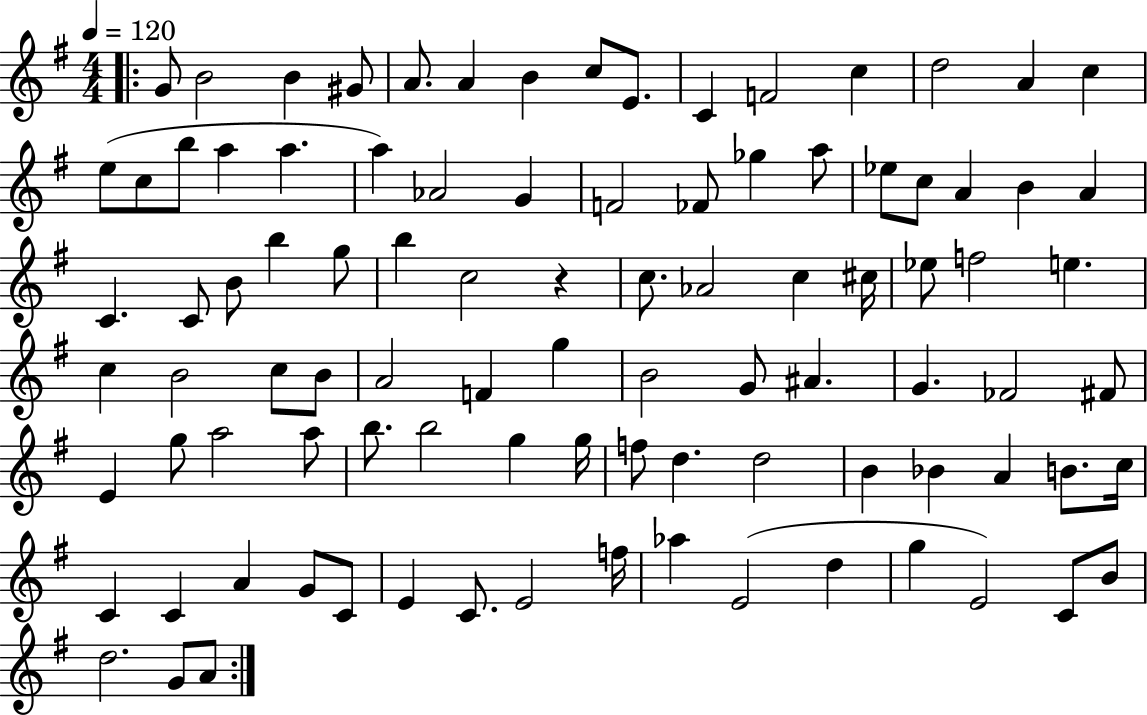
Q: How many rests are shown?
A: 1